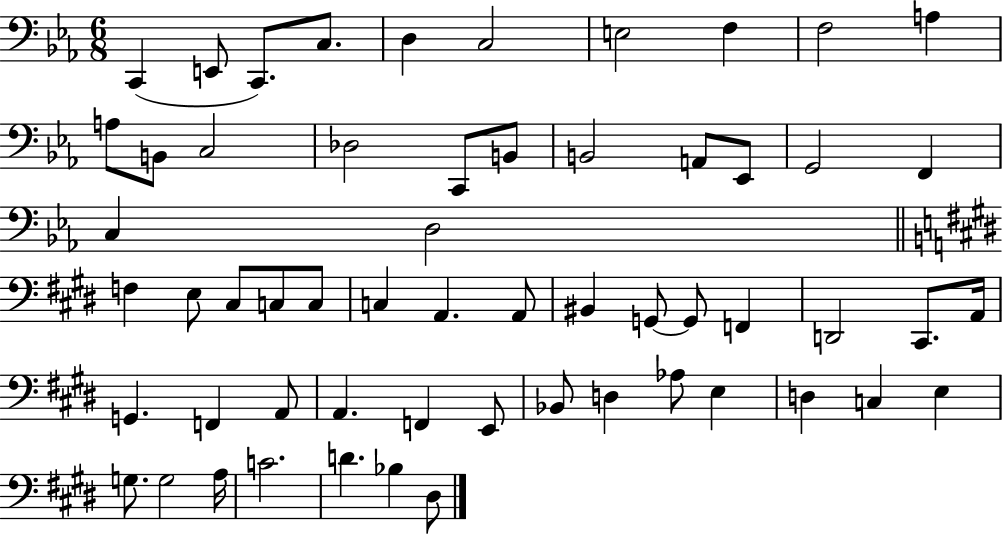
X:1
T:
M:6/8
L:1/8
K:Eb clef=bass
(C,,2 =E,, C,,3/2) C,3/2 | D,2 C,4 | =E,4 F,2 | F,4 =A,2 |
=A, =B,, C,4 | _D,4 C,, =B,, | =B,,4 =A,, E,, | G,,4 F,,2 |
C,2 D,4 ||
K:E clef=bass
=F,2 E, C, =C, =C, | =C,2 A,,3 A,, | ^B,,2 =G,,- =G,, =F,,2 | =D,,4 C,,3/2 A,,/2 |
=G,,3 =F,,2 A,, | A,,3 =F,,2 E,, | _B,, =D,2 _A, E,2 | =D,2 =C,2 E,2 |
=G,3/2 =G,4 A,/2 | =C6 | =D3 _B,2 ^D, |]